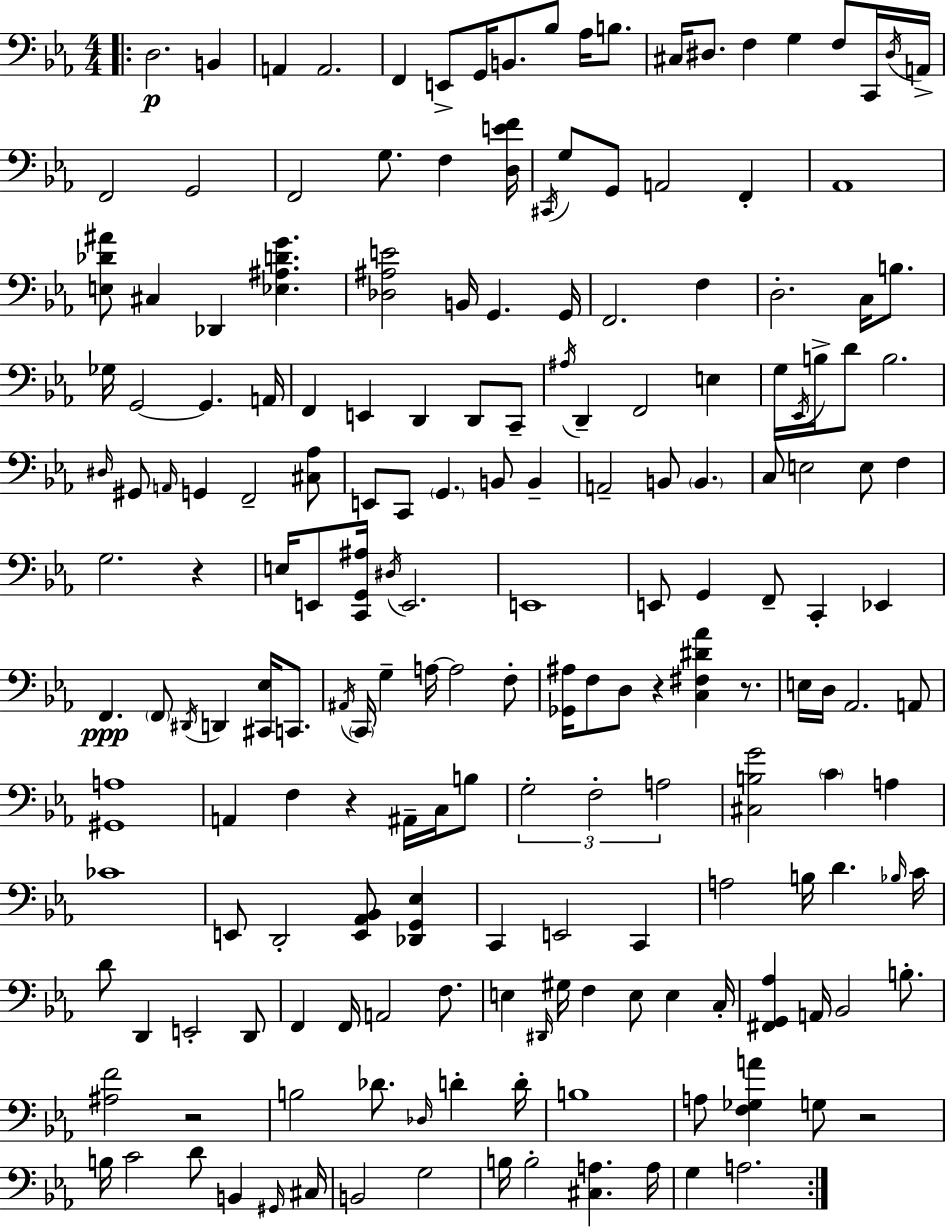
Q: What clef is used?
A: bass